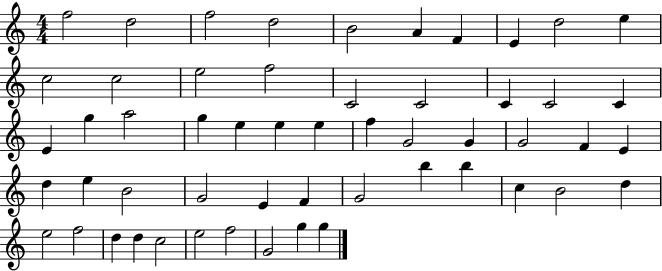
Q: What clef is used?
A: treble